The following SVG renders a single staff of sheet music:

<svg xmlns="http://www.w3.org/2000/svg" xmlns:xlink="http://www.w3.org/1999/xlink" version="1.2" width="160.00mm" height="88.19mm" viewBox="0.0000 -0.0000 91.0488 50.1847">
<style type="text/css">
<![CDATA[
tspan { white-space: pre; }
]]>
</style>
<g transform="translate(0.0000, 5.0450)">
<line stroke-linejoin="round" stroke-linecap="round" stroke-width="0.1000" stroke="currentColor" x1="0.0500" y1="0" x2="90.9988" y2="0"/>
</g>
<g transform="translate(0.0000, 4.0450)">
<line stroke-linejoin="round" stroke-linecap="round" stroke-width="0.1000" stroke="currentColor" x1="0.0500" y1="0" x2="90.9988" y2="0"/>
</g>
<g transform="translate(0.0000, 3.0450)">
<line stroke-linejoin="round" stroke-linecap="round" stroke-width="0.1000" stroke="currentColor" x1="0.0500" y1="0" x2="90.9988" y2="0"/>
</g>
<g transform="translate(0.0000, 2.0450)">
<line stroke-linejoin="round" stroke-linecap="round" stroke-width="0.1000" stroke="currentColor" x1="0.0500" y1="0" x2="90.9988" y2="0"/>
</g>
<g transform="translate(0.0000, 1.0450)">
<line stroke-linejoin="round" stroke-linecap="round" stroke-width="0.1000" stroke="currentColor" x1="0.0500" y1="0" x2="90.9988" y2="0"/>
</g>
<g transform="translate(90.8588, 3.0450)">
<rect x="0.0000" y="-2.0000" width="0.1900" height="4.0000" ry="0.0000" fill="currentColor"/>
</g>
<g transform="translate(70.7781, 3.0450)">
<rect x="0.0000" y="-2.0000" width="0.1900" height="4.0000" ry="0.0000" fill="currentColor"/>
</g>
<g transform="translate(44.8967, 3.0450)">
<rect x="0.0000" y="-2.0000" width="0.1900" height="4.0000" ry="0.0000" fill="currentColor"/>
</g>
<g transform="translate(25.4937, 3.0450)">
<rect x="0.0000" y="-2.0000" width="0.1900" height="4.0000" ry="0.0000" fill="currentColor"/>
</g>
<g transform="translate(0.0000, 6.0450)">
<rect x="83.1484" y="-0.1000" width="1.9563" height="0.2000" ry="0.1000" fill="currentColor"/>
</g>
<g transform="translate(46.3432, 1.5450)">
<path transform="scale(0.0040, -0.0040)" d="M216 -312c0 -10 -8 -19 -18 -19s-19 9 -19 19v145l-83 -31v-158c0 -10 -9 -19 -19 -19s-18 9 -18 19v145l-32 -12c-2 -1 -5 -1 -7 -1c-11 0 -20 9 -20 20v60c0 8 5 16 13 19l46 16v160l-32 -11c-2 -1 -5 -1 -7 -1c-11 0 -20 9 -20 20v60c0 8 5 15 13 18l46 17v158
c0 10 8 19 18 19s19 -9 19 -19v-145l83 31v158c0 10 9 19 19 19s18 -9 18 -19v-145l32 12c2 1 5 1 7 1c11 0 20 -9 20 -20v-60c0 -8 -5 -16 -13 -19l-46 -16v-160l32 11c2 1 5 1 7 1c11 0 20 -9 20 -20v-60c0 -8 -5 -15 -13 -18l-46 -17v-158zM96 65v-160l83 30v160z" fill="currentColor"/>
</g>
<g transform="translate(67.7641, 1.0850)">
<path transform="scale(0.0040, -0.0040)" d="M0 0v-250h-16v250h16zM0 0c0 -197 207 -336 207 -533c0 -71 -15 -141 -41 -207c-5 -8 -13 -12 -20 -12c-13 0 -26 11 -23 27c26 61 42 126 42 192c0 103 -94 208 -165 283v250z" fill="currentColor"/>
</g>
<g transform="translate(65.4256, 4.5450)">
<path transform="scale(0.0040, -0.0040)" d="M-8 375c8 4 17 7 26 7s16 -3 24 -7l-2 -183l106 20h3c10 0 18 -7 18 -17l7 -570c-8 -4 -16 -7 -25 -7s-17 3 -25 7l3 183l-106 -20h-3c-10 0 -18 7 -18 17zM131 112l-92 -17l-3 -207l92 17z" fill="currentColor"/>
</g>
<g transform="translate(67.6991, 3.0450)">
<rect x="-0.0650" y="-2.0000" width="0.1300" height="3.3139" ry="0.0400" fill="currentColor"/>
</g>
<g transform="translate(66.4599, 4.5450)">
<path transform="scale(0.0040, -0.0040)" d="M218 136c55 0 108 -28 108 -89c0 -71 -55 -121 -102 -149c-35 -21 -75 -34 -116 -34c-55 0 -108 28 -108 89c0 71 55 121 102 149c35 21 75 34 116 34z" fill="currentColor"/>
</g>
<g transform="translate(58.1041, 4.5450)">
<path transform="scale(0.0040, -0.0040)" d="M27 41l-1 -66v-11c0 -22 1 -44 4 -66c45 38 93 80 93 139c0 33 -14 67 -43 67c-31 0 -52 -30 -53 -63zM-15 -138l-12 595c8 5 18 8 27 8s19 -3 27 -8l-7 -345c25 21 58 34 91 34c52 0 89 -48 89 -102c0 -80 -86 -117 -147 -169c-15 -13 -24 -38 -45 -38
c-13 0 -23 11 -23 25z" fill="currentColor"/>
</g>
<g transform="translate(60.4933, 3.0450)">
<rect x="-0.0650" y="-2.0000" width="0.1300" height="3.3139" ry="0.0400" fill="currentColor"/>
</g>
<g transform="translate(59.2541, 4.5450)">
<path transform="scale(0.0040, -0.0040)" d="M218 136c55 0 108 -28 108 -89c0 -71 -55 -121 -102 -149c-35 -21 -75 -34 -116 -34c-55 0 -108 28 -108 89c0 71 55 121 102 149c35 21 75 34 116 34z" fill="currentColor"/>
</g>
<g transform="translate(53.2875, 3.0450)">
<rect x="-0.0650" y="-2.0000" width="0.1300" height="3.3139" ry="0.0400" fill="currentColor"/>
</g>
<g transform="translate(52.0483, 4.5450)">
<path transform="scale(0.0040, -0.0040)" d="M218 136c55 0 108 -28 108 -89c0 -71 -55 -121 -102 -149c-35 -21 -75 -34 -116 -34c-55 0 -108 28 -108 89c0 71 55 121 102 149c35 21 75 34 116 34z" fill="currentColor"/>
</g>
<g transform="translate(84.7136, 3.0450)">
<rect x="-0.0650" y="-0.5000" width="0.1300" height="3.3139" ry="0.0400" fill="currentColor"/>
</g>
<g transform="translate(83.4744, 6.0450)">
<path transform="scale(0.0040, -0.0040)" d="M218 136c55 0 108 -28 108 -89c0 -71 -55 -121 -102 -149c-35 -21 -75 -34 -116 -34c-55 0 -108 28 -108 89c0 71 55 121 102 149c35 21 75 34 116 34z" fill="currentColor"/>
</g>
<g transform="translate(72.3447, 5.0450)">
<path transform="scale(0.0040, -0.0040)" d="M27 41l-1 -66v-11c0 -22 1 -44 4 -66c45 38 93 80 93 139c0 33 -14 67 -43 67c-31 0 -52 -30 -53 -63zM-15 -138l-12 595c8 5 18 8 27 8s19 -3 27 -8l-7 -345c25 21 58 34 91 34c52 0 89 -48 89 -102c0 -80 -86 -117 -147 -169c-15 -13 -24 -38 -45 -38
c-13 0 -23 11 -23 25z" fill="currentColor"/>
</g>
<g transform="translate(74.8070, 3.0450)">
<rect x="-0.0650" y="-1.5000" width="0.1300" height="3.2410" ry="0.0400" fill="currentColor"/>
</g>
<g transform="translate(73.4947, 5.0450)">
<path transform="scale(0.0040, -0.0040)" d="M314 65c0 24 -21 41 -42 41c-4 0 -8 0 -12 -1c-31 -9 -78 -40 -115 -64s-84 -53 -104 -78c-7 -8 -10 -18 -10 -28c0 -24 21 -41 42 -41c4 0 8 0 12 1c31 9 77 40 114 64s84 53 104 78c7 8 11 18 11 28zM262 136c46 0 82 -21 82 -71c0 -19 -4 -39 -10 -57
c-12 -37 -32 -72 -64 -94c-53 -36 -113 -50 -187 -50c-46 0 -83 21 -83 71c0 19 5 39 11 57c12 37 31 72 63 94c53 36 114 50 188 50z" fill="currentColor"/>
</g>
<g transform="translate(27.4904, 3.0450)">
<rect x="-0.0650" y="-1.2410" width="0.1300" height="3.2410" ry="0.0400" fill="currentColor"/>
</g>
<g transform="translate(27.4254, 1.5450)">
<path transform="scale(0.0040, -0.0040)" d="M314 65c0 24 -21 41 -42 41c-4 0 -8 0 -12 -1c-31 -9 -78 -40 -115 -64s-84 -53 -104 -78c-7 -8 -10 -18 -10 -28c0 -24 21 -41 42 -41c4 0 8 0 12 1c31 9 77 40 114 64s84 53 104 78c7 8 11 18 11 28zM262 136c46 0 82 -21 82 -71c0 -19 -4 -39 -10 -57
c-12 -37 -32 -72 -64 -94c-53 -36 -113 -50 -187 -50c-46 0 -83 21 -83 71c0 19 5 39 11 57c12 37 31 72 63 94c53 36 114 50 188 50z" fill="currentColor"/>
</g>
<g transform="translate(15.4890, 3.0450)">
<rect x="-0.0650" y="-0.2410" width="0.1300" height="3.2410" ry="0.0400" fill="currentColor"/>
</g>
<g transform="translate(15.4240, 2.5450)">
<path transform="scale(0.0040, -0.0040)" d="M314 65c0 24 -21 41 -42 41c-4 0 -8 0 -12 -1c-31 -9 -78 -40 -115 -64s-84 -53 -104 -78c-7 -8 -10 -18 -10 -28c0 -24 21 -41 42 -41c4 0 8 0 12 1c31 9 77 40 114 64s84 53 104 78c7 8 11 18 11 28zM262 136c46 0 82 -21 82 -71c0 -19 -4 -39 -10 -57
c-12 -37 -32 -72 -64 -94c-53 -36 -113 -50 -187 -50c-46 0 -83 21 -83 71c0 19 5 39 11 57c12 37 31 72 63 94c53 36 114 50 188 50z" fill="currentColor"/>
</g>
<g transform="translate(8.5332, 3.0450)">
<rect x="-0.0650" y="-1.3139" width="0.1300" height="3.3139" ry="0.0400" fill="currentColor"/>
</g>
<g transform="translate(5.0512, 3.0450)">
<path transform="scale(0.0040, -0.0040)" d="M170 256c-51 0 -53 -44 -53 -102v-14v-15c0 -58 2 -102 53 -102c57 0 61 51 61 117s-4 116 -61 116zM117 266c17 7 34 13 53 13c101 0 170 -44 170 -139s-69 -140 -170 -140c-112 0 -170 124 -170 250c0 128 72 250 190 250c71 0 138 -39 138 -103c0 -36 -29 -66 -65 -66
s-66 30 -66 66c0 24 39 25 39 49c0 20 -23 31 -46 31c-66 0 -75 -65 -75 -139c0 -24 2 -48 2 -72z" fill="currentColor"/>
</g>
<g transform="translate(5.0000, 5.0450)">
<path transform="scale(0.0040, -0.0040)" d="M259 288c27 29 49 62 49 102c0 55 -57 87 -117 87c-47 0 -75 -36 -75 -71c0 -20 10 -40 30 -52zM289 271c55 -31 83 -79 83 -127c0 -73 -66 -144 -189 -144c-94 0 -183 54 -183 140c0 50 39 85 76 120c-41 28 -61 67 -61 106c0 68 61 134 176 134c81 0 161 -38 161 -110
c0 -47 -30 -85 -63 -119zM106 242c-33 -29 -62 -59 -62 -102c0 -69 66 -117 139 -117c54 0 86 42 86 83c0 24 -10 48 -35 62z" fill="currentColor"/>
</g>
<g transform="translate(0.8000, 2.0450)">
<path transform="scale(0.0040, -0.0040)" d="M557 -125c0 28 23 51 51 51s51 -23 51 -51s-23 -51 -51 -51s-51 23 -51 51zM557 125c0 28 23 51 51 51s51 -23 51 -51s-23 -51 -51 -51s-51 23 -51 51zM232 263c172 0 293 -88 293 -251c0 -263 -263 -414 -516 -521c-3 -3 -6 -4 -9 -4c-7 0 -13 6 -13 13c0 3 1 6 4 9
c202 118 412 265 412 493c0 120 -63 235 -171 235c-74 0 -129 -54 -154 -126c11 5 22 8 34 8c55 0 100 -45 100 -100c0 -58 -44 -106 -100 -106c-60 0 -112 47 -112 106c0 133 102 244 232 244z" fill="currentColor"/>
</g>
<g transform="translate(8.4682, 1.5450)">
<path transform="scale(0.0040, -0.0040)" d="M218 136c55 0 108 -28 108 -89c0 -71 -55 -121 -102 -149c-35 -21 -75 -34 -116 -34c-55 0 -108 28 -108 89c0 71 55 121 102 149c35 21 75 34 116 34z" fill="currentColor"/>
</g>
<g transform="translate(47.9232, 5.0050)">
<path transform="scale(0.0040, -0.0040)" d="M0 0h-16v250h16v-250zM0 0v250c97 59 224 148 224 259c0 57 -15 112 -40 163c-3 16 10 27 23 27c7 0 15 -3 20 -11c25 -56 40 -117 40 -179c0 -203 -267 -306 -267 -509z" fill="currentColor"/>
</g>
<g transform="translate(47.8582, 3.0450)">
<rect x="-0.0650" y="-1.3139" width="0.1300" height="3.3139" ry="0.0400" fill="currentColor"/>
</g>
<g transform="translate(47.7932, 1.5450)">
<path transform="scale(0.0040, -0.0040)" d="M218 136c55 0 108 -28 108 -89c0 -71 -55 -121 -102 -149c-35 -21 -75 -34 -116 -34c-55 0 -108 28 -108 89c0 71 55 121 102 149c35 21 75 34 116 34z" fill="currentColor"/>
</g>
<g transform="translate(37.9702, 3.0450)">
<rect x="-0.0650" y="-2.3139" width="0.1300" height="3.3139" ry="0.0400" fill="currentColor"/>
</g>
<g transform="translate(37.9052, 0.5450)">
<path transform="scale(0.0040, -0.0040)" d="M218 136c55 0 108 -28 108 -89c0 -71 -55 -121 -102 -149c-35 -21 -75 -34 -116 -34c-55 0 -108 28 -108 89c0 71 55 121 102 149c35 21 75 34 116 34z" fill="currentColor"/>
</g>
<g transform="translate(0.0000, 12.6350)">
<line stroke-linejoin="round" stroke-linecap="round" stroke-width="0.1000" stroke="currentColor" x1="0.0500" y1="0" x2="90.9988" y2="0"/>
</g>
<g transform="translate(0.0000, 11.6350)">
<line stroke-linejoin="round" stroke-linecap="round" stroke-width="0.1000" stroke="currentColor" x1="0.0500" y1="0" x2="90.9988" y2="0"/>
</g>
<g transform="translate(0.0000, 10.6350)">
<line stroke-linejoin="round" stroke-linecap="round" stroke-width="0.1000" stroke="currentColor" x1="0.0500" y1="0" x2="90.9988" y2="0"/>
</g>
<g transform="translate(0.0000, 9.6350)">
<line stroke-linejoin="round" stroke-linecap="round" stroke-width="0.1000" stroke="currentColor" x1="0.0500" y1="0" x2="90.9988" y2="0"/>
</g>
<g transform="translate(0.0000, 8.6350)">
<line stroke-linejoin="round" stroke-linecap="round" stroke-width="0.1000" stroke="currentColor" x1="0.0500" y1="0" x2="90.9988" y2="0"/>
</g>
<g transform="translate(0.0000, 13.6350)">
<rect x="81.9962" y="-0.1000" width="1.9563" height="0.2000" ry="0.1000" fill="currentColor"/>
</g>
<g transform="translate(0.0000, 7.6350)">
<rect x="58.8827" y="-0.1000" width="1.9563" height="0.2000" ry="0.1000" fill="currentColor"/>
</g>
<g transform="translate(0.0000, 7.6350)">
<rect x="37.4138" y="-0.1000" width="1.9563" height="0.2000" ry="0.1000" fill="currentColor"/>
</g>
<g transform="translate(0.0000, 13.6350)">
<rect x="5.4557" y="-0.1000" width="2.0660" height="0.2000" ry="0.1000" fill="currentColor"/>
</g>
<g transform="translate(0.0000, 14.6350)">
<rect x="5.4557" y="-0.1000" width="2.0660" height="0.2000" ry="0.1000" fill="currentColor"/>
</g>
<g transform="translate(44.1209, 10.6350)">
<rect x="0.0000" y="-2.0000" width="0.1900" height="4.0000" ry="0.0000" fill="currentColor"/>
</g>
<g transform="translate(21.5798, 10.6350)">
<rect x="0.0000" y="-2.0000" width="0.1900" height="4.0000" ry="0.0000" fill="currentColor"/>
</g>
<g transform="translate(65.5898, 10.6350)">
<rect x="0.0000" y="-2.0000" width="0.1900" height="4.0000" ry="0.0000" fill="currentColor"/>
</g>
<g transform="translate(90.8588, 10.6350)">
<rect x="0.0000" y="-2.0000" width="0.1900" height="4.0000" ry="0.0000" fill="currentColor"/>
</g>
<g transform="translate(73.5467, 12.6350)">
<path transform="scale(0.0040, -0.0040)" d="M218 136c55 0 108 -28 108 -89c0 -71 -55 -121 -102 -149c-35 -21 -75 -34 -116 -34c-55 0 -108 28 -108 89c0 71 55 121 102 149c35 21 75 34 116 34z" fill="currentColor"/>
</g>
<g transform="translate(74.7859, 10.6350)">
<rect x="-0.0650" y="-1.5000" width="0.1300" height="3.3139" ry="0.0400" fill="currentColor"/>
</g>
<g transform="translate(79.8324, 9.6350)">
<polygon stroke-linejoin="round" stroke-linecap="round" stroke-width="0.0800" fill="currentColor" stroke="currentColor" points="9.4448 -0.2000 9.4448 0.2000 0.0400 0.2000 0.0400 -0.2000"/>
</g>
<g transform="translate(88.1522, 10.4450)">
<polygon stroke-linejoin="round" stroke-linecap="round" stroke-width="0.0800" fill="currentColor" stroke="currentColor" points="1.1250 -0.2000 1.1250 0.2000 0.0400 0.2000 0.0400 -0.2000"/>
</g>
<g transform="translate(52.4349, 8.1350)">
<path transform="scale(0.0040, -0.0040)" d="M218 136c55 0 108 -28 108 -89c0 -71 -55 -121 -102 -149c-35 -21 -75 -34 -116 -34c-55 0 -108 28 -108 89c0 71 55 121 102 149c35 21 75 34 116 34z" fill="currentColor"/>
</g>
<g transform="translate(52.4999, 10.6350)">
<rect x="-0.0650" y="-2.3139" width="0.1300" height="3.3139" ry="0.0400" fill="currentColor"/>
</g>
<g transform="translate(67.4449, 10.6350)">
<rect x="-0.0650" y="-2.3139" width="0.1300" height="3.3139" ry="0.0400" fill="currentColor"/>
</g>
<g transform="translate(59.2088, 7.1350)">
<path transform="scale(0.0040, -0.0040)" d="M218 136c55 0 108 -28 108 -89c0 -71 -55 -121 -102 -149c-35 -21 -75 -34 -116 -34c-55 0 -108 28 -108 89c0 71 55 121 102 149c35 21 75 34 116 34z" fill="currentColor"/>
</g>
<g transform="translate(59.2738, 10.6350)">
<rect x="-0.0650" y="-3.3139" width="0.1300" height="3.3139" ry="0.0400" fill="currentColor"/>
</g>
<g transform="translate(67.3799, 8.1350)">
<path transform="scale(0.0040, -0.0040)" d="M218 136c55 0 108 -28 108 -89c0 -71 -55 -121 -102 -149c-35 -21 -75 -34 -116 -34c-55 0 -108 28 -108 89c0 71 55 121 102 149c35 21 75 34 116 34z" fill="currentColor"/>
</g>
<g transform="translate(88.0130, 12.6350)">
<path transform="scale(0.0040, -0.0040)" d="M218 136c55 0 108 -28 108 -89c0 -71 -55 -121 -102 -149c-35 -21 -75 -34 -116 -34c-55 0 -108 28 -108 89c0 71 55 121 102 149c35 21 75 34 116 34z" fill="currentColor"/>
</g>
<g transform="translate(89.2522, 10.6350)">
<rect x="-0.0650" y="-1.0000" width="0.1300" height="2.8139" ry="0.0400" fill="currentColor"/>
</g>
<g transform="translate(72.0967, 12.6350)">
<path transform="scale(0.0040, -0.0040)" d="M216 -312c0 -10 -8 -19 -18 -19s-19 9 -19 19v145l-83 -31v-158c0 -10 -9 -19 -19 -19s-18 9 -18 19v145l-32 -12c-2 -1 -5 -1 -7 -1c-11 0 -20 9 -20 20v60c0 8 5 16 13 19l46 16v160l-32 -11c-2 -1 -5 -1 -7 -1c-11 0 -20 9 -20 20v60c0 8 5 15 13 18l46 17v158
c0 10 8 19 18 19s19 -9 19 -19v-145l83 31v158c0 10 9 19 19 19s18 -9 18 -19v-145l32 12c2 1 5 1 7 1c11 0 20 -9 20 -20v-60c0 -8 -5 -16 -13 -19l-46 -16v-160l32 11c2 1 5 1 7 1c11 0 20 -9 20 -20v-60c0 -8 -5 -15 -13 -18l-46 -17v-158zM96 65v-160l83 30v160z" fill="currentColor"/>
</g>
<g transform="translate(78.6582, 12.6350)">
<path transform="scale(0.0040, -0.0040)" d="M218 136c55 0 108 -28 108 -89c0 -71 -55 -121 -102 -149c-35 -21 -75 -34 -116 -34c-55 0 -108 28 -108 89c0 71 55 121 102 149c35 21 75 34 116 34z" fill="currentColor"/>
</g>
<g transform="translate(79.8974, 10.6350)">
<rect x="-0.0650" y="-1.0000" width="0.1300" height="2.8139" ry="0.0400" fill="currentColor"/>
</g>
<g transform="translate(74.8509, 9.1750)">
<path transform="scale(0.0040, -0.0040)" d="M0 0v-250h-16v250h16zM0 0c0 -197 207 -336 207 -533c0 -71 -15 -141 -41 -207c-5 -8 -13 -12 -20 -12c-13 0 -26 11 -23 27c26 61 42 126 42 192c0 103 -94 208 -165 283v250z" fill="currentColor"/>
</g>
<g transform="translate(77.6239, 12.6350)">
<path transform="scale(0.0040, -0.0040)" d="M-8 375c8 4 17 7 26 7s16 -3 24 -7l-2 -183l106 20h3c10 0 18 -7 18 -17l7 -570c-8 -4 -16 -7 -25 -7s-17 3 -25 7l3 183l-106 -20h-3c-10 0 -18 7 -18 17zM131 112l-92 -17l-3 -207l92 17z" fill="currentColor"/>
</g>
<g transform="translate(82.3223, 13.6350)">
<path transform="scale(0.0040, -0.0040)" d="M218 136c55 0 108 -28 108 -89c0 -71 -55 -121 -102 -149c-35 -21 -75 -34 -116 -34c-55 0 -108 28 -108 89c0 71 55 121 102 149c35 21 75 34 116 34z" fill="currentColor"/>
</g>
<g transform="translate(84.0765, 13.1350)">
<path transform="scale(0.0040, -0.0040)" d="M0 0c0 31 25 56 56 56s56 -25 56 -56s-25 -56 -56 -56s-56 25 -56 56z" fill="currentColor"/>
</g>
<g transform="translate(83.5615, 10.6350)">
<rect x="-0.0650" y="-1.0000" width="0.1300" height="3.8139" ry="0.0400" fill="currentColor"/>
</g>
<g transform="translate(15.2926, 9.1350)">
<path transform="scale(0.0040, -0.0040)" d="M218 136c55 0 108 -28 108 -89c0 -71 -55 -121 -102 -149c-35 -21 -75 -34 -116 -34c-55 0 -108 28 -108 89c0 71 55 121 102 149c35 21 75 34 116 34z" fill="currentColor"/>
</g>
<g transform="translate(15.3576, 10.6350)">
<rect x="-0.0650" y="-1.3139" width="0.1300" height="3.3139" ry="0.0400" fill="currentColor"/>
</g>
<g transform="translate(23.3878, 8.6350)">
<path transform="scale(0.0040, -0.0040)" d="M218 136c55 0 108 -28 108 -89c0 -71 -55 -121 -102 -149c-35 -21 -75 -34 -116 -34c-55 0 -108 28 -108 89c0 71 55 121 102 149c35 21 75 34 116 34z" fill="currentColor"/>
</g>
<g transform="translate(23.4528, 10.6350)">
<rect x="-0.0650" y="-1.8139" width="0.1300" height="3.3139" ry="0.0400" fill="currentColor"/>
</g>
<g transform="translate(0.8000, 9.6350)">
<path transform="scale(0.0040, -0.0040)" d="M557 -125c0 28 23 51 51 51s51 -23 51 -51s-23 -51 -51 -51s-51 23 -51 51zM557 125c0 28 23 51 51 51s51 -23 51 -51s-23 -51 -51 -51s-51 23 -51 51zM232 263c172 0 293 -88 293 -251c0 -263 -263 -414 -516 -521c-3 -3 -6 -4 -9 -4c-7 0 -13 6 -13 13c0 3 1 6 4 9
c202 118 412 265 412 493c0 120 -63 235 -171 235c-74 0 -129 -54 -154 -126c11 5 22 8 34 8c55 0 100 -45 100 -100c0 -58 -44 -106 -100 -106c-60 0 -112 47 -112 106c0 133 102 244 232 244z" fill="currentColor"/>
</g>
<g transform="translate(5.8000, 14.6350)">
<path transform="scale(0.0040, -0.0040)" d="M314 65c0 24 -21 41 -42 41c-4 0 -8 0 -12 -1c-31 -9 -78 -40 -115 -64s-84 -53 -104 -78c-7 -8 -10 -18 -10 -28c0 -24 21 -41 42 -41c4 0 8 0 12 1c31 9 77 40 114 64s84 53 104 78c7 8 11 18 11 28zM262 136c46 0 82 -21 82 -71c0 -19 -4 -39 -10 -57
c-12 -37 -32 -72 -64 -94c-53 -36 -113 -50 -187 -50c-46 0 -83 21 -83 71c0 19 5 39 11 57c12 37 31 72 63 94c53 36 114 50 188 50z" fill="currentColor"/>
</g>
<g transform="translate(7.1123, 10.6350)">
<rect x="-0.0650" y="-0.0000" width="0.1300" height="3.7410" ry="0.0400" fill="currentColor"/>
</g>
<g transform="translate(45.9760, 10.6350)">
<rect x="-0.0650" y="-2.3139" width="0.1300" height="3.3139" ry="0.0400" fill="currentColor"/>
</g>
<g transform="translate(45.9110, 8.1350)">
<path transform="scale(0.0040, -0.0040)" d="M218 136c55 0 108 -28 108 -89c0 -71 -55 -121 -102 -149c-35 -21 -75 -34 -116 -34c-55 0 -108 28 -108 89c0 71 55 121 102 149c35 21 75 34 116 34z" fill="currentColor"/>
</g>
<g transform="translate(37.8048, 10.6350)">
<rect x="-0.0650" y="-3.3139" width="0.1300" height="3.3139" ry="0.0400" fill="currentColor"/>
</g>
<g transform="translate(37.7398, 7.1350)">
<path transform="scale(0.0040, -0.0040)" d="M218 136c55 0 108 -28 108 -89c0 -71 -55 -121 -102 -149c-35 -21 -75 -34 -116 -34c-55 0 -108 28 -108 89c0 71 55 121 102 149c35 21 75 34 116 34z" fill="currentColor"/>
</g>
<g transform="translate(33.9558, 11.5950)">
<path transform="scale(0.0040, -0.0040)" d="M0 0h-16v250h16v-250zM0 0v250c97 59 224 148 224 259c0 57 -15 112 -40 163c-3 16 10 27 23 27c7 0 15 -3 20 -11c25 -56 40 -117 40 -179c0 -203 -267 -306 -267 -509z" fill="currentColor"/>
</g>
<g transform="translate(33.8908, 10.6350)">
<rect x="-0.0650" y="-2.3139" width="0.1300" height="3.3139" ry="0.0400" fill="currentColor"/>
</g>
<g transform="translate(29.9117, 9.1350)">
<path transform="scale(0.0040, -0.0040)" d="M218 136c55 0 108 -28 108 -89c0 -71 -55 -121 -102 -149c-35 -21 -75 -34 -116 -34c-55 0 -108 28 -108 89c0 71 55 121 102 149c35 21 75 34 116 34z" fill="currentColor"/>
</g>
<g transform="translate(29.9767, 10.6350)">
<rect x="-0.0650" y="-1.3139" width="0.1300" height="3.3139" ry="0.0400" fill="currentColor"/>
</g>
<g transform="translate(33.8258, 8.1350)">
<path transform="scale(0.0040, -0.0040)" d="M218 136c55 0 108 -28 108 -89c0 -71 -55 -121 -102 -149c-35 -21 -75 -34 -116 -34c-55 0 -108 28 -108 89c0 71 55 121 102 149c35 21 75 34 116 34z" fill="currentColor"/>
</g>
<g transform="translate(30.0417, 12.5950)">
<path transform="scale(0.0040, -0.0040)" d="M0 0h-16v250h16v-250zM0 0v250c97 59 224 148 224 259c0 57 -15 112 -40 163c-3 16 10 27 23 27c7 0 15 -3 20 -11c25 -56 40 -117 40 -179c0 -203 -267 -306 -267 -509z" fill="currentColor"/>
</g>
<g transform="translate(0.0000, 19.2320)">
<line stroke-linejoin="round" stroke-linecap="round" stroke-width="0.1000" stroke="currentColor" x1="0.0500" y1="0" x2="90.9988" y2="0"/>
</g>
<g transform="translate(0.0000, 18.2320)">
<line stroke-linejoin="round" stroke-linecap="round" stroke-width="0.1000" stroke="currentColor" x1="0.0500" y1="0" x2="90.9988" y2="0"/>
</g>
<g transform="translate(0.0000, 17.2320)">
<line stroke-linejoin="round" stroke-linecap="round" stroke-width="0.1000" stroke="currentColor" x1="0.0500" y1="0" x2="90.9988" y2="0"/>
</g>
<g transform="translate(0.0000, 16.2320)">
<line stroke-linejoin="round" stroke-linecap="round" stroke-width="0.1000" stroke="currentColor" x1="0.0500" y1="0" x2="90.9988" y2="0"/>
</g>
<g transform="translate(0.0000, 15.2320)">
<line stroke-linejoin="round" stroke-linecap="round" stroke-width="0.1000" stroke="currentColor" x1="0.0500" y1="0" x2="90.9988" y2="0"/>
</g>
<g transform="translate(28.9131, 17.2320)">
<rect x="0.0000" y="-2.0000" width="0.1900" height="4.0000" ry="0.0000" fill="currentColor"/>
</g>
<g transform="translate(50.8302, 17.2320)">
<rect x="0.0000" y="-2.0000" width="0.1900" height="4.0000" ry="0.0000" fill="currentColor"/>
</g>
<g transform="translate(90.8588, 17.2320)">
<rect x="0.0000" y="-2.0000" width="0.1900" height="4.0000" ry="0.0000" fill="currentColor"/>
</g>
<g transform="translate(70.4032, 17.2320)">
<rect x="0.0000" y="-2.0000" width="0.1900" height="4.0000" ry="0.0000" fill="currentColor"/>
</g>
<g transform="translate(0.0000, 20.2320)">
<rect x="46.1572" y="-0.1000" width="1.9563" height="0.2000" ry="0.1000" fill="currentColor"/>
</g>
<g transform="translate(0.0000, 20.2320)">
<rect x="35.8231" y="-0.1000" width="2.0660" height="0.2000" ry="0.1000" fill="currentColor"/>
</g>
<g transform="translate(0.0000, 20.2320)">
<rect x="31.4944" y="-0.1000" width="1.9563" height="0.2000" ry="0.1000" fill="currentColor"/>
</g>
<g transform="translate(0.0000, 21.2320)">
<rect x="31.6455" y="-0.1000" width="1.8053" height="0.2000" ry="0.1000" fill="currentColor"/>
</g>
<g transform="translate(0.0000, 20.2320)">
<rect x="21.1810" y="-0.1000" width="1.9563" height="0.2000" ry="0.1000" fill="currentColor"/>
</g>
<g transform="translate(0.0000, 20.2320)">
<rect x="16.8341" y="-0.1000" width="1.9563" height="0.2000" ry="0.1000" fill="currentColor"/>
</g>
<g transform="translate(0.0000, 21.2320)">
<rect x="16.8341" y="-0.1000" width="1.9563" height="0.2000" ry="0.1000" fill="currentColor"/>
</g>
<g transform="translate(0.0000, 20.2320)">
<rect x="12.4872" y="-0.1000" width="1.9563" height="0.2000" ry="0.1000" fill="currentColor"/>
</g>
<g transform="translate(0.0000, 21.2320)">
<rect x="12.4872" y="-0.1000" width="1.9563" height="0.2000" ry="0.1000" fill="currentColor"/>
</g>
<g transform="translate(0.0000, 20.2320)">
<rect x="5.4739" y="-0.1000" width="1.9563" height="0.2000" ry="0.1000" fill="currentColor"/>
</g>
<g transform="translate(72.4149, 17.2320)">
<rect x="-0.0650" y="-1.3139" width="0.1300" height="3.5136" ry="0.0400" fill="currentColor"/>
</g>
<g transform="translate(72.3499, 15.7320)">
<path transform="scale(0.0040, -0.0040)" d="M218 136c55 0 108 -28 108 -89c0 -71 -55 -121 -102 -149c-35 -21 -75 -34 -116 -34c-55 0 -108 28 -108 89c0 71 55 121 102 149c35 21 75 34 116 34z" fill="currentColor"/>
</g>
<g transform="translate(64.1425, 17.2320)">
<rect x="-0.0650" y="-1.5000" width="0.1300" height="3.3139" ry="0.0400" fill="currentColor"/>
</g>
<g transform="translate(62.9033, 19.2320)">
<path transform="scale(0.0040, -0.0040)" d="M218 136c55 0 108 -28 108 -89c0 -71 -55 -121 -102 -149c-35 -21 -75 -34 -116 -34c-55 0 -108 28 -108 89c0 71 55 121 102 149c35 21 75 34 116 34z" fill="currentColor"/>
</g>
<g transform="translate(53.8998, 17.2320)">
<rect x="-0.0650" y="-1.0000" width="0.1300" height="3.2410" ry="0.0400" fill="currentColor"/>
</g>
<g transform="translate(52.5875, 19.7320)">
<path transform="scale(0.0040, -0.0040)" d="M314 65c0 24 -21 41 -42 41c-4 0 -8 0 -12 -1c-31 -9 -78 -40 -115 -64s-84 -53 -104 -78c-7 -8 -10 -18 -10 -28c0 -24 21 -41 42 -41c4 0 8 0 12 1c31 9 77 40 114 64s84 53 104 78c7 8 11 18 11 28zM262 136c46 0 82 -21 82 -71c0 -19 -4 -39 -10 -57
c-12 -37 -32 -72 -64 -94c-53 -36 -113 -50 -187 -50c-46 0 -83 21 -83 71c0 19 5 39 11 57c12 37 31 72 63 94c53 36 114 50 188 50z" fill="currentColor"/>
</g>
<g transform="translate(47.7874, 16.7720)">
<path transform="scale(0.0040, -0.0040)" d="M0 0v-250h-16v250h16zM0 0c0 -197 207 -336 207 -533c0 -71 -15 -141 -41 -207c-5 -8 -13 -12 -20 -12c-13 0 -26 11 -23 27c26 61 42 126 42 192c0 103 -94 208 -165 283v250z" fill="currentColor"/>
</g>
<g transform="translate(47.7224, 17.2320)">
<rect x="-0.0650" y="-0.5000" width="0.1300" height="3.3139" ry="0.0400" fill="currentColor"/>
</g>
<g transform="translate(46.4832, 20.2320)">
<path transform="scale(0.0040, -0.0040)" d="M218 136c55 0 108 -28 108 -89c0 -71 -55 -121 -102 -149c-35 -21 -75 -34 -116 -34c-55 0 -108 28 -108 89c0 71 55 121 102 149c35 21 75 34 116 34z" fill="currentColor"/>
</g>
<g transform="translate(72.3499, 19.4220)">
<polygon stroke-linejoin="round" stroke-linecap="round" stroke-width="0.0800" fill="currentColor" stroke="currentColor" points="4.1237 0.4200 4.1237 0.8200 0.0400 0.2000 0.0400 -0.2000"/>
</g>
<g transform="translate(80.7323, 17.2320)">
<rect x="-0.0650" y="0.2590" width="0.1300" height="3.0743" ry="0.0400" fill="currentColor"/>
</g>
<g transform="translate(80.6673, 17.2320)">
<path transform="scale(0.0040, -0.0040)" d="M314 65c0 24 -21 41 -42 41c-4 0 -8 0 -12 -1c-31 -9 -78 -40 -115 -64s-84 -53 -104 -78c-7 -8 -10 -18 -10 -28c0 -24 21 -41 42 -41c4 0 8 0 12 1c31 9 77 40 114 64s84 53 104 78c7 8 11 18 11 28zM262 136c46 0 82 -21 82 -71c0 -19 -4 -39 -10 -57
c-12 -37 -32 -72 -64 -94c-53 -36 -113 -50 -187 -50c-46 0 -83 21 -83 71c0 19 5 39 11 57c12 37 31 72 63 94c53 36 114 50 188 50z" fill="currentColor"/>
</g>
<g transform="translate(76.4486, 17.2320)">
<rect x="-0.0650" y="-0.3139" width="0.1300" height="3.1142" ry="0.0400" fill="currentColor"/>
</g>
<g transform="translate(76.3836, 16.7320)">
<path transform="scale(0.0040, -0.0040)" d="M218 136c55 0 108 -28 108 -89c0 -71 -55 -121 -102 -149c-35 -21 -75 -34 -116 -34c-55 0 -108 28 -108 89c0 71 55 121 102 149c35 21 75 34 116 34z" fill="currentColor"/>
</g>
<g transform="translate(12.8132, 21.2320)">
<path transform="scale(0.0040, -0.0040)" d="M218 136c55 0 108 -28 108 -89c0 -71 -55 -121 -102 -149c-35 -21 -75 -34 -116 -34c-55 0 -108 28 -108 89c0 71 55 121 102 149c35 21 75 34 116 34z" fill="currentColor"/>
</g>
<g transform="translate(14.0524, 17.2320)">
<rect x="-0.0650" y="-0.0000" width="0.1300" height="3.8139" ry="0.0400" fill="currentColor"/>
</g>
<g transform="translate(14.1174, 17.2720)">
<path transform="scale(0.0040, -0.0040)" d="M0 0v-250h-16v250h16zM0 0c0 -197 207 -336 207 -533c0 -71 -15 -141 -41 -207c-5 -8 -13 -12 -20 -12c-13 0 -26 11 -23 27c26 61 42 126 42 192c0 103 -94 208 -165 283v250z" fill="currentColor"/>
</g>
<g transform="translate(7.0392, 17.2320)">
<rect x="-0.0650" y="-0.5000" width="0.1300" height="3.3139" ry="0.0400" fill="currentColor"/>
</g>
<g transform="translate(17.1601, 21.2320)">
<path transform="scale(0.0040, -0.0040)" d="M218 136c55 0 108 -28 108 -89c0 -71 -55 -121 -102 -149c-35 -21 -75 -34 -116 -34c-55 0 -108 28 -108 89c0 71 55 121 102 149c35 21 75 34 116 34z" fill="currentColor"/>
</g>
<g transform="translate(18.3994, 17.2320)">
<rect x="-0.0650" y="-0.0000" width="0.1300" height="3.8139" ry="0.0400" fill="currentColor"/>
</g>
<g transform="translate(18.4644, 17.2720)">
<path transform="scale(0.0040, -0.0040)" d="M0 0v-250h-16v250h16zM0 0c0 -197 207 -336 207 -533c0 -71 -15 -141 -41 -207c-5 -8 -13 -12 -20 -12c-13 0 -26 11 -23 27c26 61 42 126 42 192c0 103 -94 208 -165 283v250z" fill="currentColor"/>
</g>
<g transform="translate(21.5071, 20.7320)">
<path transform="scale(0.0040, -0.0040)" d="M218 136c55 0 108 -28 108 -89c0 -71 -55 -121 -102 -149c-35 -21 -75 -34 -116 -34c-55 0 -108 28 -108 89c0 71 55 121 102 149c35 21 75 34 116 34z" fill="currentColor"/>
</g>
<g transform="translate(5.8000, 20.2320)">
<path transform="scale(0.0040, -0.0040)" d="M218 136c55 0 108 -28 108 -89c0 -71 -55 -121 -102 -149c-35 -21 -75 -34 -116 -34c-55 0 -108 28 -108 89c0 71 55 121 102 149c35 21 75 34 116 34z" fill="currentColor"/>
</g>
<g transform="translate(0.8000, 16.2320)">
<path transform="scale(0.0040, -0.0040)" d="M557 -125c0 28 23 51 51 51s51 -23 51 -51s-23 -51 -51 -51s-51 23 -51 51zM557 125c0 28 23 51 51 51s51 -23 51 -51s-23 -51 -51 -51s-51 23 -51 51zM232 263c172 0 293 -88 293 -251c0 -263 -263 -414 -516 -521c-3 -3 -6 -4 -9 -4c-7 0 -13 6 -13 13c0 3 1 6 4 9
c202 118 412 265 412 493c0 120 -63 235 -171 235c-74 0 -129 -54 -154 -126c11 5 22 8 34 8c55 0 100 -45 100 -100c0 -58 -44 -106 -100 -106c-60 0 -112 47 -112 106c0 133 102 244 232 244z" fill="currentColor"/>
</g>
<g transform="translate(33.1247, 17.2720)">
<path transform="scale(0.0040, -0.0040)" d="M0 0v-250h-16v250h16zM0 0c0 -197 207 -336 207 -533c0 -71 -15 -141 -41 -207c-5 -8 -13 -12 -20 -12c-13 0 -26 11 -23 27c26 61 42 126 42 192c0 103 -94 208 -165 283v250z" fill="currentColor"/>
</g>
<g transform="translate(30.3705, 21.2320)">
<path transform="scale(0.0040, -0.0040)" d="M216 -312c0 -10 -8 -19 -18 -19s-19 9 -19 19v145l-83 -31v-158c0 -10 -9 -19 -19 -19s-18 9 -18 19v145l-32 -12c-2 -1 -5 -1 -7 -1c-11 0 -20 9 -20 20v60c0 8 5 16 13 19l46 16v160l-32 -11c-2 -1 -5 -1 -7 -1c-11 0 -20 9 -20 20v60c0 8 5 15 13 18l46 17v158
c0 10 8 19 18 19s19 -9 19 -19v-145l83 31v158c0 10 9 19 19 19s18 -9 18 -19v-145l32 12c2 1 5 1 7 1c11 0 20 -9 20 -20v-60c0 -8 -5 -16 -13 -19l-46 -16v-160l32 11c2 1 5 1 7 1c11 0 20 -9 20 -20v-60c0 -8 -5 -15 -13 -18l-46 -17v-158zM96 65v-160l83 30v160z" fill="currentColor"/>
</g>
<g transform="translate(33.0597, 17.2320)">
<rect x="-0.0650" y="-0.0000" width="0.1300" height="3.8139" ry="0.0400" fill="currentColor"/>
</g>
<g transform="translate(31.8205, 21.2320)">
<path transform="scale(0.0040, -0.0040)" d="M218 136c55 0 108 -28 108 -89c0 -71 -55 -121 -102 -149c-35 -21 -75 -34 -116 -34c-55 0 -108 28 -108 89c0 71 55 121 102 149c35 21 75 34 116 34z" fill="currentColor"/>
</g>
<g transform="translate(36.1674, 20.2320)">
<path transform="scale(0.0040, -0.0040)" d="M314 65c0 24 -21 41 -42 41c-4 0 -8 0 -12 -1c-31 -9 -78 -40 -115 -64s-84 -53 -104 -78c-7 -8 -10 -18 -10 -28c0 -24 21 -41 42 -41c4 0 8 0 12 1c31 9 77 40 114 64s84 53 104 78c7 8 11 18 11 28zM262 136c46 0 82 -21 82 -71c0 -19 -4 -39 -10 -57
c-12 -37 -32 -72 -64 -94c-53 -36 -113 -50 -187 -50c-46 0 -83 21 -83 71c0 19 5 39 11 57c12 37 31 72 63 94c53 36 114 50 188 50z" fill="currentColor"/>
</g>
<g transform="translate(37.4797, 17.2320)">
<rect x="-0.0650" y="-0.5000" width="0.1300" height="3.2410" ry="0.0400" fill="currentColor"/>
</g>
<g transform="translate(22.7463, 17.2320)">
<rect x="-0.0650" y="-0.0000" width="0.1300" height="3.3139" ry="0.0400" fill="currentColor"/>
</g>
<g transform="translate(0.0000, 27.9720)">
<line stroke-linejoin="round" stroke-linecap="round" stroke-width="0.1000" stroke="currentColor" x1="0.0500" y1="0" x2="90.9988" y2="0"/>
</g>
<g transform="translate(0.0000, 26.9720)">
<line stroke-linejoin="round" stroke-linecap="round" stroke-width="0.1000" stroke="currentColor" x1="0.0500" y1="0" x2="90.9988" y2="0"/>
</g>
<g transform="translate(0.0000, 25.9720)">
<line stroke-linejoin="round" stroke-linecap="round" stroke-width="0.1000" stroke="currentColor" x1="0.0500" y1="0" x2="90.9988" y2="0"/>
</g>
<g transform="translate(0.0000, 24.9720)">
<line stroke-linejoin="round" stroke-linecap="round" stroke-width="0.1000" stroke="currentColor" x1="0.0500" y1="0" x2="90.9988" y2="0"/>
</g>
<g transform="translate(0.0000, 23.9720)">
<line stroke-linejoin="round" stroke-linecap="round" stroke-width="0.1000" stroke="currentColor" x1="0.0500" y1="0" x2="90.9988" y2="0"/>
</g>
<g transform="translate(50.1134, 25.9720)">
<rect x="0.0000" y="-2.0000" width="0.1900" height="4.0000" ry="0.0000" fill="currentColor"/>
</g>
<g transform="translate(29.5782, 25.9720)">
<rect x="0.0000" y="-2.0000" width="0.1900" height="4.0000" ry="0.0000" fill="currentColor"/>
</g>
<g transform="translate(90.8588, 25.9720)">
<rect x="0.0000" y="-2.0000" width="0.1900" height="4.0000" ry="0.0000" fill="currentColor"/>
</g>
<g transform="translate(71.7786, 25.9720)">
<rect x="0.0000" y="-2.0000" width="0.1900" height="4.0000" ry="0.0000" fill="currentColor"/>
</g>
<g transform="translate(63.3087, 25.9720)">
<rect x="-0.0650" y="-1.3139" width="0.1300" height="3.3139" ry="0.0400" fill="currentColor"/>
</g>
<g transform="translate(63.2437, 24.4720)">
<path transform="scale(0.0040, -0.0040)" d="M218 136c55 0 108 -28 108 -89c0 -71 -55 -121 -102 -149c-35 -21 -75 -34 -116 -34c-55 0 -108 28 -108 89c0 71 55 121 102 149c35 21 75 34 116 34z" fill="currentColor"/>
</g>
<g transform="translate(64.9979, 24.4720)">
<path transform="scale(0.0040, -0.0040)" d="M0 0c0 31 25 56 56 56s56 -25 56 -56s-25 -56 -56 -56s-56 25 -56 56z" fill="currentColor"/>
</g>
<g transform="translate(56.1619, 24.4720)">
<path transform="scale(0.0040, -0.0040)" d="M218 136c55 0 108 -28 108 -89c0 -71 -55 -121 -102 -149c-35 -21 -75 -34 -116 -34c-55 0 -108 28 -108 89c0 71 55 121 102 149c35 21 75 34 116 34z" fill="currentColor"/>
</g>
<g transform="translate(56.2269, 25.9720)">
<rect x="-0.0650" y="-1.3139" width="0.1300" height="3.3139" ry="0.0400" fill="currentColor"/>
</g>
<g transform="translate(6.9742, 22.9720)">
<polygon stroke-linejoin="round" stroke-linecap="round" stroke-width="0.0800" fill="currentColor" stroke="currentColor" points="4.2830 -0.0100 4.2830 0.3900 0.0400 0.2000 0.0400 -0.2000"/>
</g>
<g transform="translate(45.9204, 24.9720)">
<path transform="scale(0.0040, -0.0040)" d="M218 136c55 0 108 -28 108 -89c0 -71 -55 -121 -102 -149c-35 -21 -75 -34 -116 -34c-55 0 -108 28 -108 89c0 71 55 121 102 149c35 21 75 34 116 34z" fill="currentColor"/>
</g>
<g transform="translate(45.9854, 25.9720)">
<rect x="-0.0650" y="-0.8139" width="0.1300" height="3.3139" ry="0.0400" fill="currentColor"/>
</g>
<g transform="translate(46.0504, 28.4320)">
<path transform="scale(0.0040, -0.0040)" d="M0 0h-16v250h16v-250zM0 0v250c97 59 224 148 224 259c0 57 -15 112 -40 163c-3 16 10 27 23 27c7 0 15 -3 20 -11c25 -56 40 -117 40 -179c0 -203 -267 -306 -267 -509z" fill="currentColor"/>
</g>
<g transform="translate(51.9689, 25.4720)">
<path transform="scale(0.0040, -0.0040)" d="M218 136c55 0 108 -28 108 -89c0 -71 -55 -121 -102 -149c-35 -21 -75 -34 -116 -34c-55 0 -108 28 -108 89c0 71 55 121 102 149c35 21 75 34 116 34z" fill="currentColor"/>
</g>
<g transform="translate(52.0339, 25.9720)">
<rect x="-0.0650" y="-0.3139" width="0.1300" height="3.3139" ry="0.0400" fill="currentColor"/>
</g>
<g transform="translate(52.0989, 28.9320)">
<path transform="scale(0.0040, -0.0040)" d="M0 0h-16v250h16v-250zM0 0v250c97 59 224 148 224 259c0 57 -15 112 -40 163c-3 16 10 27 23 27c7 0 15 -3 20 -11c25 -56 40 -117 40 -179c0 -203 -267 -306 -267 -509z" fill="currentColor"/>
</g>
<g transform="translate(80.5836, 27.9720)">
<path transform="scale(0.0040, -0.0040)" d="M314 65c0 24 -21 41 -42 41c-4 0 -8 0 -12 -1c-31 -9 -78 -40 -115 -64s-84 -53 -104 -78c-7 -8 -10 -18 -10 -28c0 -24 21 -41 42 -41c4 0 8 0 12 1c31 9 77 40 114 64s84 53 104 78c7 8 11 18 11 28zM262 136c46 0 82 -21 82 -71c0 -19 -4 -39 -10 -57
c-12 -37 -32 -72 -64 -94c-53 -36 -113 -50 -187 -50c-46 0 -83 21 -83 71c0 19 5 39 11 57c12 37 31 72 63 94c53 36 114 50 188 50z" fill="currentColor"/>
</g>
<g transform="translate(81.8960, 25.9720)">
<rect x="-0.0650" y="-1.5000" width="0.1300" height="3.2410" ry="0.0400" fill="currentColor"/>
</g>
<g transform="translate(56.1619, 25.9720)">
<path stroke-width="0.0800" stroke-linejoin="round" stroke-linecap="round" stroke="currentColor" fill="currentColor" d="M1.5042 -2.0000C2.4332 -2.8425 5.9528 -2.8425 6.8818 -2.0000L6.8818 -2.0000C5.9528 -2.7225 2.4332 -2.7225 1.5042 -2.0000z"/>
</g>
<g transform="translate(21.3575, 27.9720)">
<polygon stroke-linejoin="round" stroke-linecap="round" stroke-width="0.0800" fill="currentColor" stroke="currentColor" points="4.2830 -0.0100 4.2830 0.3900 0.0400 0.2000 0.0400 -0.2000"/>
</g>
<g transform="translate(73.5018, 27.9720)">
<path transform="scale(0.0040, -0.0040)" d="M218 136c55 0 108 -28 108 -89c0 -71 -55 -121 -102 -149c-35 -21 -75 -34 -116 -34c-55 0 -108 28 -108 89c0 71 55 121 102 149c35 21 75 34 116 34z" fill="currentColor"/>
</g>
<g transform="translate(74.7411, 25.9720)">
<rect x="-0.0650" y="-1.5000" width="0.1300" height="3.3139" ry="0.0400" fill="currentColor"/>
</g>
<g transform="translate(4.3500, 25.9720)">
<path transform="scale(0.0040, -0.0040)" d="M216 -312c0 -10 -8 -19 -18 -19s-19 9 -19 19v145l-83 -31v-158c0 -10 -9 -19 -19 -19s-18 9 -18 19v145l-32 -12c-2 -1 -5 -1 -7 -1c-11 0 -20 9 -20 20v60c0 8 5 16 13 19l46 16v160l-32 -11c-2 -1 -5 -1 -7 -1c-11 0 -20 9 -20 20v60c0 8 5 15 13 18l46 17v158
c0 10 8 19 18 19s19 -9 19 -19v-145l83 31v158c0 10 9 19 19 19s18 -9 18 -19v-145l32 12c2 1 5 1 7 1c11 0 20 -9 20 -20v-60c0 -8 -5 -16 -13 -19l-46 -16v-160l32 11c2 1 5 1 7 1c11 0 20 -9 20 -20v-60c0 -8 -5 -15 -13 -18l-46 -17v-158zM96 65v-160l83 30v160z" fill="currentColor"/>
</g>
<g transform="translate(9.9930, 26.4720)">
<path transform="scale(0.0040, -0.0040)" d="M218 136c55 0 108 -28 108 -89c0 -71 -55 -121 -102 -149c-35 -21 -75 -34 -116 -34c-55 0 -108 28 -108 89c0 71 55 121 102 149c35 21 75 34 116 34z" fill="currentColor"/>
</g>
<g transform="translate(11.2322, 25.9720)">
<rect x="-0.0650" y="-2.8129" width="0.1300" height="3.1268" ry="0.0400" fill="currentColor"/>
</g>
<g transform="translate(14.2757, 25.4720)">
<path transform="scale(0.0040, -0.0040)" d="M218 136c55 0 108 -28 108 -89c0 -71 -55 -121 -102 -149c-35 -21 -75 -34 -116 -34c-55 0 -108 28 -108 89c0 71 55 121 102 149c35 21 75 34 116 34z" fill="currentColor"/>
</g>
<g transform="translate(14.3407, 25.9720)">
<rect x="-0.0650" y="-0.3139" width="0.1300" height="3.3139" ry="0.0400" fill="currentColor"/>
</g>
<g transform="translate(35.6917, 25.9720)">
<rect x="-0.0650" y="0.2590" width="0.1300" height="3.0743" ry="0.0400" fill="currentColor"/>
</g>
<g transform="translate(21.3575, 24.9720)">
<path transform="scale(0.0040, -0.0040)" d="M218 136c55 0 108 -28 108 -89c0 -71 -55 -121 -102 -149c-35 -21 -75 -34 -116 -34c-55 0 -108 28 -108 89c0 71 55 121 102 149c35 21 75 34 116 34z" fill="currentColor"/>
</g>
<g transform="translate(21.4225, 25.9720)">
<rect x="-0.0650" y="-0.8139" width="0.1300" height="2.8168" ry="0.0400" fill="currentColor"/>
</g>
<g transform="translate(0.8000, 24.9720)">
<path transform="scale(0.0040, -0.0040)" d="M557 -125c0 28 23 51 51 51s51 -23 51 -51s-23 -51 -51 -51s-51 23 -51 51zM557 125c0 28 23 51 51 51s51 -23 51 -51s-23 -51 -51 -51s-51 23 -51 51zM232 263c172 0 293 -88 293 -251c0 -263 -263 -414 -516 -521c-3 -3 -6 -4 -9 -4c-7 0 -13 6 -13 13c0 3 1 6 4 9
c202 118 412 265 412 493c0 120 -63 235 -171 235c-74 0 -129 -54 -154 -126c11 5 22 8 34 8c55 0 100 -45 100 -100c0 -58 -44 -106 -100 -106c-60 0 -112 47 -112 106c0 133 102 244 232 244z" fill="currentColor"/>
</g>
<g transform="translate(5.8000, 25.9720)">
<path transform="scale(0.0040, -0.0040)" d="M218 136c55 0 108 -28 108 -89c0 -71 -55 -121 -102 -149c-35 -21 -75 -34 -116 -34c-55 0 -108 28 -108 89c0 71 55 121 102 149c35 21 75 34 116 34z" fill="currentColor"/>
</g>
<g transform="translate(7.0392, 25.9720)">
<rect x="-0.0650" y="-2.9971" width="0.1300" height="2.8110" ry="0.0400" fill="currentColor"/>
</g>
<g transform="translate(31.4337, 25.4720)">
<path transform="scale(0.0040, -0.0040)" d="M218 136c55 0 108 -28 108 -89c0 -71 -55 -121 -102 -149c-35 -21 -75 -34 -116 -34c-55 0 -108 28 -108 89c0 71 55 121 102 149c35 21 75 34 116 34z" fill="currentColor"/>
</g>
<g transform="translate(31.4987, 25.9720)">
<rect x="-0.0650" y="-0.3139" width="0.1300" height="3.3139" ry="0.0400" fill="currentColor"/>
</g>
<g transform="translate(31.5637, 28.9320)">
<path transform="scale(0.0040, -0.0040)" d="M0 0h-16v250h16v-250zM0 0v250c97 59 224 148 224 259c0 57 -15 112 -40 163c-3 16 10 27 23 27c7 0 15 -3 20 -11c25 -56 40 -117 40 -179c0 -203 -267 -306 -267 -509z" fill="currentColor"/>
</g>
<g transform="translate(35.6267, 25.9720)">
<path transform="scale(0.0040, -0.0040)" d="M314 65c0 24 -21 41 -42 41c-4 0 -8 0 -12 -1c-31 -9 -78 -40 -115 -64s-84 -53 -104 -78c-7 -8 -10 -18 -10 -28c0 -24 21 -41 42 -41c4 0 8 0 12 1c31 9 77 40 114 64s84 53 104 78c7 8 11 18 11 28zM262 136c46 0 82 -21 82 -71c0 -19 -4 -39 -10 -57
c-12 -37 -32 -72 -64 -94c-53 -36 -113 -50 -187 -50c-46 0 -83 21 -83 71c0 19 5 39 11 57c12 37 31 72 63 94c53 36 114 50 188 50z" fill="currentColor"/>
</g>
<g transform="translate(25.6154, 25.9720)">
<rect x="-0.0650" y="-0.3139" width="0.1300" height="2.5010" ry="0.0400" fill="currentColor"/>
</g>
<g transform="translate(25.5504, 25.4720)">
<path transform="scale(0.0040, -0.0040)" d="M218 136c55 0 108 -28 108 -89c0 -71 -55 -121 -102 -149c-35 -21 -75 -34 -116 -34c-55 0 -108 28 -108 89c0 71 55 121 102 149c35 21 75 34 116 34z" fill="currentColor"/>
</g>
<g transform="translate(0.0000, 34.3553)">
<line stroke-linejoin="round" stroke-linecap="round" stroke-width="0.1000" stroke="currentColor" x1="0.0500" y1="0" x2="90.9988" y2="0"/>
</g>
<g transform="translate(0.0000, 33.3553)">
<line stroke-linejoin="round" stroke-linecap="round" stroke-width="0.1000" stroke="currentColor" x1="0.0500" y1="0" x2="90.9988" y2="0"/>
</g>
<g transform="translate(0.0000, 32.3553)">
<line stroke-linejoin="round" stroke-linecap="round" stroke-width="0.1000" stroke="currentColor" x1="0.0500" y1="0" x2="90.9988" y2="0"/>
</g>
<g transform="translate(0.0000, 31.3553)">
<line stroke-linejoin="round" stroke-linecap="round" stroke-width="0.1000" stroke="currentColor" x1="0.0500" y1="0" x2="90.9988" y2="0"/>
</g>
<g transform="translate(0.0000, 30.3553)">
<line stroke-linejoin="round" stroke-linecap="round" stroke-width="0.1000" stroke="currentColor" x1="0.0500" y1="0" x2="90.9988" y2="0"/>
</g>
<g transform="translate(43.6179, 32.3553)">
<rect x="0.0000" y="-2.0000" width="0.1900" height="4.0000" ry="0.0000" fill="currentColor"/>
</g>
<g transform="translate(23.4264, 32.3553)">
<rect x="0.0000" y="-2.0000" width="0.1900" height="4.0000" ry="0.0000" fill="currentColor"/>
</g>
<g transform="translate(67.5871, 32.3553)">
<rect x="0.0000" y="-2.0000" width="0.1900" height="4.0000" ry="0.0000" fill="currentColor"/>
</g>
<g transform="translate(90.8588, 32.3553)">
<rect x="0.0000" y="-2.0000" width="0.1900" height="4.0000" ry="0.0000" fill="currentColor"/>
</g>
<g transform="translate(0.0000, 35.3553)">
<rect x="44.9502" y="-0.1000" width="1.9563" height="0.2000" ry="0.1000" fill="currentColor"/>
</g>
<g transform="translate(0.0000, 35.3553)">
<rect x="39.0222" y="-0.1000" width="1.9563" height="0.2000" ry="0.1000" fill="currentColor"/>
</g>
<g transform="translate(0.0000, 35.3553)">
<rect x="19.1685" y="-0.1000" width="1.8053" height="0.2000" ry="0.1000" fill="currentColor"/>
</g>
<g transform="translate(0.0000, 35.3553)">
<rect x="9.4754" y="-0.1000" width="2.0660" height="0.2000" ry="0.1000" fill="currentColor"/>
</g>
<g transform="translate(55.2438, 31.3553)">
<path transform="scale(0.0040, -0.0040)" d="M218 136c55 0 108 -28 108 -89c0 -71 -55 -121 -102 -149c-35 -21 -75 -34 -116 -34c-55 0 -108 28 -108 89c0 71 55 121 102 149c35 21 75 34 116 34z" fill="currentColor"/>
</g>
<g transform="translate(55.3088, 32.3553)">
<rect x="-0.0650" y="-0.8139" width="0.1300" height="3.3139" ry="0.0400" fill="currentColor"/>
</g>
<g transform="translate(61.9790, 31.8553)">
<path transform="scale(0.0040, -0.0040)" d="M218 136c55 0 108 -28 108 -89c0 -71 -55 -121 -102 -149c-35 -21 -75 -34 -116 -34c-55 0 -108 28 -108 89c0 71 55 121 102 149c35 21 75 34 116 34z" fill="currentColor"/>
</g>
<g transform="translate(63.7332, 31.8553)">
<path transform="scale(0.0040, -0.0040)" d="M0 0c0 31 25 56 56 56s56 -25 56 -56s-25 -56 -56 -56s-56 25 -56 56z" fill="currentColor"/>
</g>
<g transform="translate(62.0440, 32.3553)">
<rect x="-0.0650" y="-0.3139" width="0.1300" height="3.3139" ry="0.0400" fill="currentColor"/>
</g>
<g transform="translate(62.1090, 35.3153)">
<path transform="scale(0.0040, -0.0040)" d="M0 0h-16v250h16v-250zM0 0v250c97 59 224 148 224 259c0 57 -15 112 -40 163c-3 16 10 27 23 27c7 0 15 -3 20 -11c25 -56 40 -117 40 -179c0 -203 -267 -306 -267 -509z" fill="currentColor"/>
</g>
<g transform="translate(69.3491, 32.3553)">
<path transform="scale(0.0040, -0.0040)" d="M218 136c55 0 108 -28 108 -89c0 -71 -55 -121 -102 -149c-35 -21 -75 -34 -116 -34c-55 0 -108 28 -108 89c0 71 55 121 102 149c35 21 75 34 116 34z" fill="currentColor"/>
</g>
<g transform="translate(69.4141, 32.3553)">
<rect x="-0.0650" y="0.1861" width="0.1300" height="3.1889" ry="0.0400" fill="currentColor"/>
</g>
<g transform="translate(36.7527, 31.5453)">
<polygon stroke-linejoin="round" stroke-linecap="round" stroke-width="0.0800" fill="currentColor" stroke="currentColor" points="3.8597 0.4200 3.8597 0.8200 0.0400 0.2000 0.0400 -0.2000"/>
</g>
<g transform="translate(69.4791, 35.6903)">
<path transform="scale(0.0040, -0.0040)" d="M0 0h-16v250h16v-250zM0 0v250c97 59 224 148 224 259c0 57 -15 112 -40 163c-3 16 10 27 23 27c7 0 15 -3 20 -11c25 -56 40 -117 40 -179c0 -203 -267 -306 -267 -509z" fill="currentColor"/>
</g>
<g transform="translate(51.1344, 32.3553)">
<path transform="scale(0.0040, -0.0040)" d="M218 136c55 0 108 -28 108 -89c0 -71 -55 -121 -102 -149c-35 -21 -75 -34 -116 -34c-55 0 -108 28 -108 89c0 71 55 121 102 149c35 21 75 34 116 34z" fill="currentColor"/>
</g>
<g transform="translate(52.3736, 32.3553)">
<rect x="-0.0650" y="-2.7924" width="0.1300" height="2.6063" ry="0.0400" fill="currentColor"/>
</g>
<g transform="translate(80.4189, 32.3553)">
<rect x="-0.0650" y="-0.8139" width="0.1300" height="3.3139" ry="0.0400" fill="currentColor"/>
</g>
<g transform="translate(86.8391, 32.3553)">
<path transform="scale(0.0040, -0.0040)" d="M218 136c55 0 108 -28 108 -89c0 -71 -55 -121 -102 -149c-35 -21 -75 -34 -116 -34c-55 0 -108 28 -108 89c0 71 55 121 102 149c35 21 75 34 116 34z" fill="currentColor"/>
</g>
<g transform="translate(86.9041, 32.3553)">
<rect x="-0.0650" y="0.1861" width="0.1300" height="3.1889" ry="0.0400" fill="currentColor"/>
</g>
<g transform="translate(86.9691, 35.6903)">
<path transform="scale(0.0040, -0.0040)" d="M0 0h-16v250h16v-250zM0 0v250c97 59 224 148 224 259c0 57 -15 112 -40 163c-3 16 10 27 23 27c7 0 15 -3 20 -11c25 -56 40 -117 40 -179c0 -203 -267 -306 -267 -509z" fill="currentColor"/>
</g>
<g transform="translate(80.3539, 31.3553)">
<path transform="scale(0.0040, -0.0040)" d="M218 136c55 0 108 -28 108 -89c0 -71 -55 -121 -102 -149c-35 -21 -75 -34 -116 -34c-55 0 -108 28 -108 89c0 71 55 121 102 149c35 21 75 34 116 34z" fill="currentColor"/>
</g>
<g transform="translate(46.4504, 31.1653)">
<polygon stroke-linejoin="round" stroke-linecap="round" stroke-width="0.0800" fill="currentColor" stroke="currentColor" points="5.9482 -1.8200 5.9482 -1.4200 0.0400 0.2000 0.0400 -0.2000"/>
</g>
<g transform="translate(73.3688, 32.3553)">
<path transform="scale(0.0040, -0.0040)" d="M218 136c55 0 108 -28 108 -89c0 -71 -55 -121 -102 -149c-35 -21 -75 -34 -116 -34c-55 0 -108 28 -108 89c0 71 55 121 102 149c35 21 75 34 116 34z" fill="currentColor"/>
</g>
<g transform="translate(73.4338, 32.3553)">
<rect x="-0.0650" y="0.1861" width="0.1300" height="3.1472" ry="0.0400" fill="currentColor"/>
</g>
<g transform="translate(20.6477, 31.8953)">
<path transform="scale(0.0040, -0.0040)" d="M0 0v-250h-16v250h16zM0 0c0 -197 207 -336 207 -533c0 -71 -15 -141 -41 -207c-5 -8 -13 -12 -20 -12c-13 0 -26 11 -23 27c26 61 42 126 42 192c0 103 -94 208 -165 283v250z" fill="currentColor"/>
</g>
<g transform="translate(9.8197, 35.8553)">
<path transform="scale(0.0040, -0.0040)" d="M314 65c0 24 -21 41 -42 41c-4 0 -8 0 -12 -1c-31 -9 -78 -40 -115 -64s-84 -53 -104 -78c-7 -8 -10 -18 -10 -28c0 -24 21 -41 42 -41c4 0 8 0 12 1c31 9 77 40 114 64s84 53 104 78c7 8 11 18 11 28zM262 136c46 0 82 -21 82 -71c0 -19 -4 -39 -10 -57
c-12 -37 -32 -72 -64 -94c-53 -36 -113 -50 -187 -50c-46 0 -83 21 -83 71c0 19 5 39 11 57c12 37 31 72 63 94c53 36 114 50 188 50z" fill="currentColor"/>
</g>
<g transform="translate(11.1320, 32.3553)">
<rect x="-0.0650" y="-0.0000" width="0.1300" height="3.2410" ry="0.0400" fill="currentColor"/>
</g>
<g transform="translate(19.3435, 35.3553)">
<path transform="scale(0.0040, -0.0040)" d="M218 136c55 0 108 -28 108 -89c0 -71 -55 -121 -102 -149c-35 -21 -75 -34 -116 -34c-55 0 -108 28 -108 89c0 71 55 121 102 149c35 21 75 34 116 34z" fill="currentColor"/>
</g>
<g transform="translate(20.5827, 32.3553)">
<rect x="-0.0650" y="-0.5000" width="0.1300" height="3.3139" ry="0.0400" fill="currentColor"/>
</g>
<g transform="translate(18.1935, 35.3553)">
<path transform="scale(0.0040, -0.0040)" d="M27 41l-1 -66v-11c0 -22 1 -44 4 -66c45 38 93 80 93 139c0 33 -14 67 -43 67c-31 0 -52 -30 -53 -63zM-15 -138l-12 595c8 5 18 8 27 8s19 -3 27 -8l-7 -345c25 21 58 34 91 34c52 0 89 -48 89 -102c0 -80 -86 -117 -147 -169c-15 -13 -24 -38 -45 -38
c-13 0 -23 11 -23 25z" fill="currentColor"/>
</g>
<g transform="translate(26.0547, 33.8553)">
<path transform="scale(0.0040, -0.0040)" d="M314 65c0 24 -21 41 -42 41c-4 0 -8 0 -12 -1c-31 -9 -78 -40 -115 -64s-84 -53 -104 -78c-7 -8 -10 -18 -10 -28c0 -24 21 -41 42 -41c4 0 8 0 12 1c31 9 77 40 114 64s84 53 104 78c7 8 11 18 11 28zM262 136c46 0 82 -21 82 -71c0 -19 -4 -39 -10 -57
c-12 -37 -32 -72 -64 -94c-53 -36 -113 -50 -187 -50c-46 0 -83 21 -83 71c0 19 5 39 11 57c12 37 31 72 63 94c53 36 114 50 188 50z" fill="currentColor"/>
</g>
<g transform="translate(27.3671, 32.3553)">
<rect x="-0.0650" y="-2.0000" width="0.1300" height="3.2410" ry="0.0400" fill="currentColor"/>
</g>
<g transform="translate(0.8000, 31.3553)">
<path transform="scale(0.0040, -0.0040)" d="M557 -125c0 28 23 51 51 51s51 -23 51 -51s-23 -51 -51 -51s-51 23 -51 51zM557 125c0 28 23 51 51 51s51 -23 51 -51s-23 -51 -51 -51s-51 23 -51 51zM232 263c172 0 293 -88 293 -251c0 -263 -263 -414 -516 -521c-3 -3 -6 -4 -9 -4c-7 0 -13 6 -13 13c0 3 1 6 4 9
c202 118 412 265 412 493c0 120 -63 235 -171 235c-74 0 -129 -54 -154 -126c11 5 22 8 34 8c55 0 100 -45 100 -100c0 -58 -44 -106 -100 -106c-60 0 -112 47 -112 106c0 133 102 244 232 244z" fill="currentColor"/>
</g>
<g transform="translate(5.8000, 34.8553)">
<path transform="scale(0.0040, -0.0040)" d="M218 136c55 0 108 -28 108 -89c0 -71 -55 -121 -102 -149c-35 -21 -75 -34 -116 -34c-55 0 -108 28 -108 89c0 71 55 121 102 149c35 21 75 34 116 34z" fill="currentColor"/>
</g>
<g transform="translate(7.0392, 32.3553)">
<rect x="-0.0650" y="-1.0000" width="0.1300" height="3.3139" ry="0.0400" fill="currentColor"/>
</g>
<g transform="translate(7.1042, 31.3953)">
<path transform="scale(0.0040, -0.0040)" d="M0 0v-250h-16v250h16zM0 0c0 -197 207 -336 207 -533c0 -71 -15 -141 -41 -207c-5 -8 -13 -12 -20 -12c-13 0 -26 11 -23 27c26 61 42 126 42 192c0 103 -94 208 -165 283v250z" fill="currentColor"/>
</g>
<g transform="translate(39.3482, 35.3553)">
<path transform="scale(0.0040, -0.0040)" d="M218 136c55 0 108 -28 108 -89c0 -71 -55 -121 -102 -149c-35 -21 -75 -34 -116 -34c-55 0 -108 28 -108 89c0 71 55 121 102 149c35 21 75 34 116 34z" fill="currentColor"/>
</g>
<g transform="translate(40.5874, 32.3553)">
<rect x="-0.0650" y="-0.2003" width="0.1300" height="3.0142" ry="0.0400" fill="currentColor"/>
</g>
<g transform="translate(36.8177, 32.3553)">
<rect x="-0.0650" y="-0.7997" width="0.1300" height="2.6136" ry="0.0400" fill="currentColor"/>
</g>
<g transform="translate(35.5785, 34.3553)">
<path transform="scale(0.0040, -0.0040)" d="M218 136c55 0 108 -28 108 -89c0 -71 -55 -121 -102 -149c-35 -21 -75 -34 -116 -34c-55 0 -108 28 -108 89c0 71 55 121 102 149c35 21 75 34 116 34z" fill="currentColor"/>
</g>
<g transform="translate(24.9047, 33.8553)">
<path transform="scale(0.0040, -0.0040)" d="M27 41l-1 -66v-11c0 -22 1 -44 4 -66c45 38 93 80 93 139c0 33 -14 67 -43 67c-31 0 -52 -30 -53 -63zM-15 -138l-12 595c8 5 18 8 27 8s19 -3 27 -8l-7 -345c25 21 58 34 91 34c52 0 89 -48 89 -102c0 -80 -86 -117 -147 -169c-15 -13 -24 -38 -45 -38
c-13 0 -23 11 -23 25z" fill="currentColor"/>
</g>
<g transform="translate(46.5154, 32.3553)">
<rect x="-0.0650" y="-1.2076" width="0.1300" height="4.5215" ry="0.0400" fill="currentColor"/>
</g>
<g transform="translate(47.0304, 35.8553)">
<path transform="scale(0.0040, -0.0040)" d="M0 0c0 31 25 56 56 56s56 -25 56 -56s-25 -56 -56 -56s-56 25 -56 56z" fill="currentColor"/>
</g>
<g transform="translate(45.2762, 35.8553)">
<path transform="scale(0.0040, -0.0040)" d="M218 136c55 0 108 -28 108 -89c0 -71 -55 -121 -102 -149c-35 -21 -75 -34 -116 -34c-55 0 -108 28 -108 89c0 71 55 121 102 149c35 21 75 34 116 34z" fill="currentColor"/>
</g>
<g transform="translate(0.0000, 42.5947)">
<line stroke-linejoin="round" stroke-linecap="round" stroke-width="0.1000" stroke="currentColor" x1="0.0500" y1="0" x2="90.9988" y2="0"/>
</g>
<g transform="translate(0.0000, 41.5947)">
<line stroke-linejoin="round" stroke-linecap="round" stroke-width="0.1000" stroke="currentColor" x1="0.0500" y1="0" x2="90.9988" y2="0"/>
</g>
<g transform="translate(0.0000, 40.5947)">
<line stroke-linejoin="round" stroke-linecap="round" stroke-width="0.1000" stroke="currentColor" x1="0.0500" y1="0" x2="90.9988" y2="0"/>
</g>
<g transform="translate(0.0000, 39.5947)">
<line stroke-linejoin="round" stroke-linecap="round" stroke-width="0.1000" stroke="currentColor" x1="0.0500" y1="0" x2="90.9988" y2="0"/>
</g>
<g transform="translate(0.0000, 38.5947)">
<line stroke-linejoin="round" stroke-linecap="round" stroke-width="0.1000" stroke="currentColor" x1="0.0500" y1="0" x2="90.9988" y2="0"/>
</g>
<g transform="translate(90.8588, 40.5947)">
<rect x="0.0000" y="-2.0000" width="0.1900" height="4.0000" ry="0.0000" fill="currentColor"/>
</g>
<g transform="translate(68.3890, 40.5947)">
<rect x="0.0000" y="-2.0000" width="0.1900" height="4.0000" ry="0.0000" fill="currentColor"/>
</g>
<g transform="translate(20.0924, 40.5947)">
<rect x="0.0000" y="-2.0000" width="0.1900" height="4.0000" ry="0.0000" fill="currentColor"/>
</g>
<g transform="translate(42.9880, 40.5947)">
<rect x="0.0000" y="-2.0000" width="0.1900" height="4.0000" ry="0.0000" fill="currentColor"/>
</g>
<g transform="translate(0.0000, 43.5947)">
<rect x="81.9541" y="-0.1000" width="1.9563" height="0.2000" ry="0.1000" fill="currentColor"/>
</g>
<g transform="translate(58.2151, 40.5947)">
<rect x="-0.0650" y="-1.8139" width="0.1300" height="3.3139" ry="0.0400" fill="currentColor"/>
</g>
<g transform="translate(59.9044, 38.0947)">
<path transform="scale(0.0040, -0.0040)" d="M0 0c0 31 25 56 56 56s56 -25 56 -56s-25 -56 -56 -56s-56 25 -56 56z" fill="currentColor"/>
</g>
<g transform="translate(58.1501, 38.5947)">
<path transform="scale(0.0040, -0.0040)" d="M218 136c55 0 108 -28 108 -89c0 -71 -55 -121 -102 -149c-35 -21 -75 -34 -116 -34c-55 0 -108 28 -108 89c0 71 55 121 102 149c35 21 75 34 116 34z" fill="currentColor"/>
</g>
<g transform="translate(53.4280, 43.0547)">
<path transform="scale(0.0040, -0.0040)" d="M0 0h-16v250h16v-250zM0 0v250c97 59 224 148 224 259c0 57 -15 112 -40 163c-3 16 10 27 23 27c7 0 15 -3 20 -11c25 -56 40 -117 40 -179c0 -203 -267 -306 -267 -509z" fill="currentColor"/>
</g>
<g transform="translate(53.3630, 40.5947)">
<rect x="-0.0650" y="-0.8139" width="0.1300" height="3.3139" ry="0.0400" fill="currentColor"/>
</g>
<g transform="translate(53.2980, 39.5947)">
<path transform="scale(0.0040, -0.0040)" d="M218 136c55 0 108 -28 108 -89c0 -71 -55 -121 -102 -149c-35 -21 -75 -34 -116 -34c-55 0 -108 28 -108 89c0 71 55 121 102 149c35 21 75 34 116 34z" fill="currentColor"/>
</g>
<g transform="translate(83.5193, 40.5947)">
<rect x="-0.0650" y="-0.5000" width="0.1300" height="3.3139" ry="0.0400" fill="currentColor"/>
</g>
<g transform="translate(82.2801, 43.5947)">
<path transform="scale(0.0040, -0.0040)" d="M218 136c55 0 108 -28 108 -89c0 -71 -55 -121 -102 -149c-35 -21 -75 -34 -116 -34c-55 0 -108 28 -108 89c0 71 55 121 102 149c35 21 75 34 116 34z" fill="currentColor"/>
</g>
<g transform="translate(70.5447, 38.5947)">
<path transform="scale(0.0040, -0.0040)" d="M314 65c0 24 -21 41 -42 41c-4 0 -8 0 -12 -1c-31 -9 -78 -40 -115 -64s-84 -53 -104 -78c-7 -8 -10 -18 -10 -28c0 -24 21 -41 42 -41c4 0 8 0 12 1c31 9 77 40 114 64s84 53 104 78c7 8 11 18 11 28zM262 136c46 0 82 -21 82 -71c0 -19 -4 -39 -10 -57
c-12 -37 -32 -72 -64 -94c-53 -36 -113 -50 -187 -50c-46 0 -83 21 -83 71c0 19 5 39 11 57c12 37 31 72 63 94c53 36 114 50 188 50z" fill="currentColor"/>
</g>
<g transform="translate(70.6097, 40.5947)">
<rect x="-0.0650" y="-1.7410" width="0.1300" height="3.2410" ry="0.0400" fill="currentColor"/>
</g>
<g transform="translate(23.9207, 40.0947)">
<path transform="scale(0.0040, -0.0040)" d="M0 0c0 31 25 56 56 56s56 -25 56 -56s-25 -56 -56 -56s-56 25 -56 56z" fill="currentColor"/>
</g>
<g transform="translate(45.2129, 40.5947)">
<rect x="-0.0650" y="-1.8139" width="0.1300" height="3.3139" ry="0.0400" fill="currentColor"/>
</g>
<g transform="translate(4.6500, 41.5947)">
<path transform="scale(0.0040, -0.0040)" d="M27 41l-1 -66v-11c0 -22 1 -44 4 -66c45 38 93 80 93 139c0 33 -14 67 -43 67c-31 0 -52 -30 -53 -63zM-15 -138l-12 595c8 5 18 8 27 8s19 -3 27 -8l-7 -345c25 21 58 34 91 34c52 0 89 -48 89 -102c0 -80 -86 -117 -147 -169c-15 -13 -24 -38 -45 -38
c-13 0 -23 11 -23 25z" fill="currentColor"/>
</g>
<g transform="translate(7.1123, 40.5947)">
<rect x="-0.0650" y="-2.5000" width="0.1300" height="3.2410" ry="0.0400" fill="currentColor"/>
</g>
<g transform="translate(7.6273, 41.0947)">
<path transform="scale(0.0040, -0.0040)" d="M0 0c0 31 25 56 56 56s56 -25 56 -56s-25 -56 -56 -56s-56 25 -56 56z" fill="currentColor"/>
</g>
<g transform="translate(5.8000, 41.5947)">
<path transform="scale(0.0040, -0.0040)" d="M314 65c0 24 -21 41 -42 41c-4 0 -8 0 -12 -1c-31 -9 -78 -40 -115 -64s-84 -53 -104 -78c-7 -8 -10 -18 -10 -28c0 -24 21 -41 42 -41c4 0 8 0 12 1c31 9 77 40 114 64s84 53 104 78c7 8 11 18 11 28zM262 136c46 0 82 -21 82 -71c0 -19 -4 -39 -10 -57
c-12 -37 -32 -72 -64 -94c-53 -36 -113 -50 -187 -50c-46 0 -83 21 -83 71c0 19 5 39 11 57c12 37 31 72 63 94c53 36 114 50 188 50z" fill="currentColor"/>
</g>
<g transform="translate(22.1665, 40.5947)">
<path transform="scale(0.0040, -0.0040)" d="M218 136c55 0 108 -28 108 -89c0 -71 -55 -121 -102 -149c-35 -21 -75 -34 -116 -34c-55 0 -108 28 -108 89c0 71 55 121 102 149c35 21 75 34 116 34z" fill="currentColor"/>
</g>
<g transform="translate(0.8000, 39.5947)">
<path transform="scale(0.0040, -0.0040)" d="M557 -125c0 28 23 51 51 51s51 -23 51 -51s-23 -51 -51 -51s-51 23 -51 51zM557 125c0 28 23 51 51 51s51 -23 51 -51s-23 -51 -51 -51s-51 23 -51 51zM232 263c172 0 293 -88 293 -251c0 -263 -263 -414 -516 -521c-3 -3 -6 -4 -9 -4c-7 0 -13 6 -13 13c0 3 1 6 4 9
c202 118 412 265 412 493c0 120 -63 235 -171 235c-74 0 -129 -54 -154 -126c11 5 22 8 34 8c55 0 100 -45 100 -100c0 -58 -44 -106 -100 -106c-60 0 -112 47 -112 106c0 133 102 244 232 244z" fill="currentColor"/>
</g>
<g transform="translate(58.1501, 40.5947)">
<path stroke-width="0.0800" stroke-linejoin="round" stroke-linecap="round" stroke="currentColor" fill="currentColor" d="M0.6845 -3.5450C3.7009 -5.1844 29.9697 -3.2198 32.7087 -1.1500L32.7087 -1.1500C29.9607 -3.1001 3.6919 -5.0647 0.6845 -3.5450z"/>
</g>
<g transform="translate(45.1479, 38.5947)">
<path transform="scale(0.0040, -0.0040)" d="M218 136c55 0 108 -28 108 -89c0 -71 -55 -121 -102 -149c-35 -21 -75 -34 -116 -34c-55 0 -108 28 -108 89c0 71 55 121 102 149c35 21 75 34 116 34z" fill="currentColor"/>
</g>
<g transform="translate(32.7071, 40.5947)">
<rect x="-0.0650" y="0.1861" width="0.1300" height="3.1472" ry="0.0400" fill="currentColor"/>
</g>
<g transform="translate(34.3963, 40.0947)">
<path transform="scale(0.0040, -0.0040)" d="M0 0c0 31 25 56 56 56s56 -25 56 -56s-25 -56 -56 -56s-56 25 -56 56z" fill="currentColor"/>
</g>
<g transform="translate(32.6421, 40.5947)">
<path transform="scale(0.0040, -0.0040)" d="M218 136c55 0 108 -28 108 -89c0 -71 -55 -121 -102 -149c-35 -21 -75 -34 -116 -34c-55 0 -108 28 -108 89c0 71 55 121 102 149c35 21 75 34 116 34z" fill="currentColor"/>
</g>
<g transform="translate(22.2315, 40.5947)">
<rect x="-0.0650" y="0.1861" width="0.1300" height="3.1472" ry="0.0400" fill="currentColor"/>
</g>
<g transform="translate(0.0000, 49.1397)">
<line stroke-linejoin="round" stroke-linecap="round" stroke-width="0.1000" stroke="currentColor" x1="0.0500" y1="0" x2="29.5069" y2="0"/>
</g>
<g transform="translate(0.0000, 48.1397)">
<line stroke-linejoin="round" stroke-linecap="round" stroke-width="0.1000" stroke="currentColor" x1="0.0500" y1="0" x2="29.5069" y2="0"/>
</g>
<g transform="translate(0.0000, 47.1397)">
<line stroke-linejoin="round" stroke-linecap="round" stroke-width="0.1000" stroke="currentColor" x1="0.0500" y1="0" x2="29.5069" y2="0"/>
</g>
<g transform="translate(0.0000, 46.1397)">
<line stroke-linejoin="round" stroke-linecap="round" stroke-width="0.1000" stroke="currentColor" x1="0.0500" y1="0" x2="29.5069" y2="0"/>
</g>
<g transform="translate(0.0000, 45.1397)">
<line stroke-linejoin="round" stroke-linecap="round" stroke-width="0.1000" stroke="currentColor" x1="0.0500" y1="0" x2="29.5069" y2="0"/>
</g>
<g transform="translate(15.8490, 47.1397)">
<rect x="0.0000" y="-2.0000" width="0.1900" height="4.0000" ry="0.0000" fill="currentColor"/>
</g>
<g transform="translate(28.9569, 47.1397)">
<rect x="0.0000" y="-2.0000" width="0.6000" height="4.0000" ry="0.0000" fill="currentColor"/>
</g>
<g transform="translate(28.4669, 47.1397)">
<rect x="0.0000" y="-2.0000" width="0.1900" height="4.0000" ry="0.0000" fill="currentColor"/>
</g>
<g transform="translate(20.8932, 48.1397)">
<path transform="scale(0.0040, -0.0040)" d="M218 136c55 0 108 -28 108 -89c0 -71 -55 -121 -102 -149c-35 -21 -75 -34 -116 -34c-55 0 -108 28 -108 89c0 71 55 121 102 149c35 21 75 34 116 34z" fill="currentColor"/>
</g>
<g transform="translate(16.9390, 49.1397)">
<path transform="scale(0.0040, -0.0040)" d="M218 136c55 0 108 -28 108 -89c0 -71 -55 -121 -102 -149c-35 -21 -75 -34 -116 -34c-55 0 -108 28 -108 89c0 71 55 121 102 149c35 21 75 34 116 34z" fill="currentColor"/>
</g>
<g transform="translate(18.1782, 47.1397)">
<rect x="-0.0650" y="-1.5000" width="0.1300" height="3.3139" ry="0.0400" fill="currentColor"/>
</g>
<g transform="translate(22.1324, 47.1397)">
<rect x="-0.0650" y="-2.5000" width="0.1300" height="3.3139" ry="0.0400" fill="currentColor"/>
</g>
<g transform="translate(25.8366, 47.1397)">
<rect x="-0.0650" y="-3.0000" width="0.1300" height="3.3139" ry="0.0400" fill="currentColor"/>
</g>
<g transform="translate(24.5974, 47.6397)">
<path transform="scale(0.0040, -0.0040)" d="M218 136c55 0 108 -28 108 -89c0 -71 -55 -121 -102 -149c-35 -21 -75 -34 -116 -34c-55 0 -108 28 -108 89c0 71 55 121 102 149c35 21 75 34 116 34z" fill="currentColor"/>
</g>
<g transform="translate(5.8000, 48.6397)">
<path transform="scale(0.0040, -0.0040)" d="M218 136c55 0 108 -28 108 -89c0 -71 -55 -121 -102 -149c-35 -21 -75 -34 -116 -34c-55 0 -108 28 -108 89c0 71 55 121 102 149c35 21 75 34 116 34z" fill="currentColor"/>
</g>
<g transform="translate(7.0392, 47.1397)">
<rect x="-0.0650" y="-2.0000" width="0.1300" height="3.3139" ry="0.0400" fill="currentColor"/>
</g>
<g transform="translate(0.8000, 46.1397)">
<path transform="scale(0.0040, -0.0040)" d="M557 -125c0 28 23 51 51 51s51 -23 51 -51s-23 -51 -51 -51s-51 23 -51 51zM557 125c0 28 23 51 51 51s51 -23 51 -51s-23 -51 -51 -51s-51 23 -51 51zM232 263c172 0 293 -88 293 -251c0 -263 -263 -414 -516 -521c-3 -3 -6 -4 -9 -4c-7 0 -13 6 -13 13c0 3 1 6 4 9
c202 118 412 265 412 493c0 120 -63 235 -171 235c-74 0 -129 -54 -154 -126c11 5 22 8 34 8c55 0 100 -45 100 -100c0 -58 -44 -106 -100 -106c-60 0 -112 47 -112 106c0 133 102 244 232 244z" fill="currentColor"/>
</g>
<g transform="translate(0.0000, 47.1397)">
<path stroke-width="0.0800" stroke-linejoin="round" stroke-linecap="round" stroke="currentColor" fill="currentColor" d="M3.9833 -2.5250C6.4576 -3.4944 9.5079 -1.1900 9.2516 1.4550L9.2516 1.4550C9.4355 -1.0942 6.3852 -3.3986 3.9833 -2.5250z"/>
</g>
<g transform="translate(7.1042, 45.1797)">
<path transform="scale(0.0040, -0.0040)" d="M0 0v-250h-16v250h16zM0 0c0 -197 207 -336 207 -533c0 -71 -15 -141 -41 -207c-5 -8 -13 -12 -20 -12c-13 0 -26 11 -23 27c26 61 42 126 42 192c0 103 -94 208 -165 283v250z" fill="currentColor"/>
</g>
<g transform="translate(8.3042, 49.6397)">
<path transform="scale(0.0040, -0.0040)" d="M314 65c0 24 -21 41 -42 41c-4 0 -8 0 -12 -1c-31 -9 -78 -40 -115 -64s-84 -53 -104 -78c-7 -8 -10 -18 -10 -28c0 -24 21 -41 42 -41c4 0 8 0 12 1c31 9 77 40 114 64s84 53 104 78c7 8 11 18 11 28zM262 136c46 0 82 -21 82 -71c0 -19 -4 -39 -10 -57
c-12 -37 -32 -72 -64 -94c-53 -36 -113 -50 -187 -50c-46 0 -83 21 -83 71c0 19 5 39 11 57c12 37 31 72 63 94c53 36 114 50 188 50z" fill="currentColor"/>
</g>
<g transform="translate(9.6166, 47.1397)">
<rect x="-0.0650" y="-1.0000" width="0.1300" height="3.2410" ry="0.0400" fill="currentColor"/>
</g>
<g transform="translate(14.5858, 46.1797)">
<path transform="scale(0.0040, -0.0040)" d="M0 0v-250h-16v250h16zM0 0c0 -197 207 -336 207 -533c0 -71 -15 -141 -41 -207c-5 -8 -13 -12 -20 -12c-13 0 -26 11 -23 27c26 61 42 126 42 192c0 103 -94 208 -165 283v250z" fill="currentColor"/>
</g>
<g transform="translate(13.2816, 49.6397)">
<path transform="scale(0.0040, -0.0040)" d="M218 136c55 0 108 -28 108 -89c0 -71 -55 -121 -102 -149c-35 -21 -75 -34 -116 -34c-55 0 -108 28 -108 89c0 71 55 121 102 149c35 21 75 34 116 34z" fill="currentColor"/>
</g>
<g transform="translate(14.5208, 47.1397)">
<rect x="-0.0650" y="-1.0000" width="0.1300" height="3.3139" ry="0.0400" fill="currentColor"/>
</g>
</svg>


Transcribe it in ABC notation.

X:1
T:
M:6/8
L:1/8
K:C clef=bass
G,2 E,4 | G,4 B,2 | ^G, A,,2 _A,,2 =A,, | _G,,4 E,,2 |
C,,4 G,2 | A,2 G, B, D2 | B,2 B,2 D2 | B,2 ^G,, =G,, E,,3/2 =G,,/2 |
E,,2 C,, C,, D,,2 | ^C,, E,,4 E,, | F,,4 G,,2 | G, E, D,4 |
^D, C, E,2 F, E, | E, D,4 F, | E, G,2- G,3 | G,,2 G,,4 |
F,, D,,4 _E,, | _A,,4 G,, E,, | D,,3/2 D, F,2 E,3/2 | D, D,2 F,2 D, |
_B,,6 | D,3 D,3 | A,2 F, (A,3 | A,4 E,,2 |
A,, F,,4) F,, | G,,2 B,,2 C,2 |]